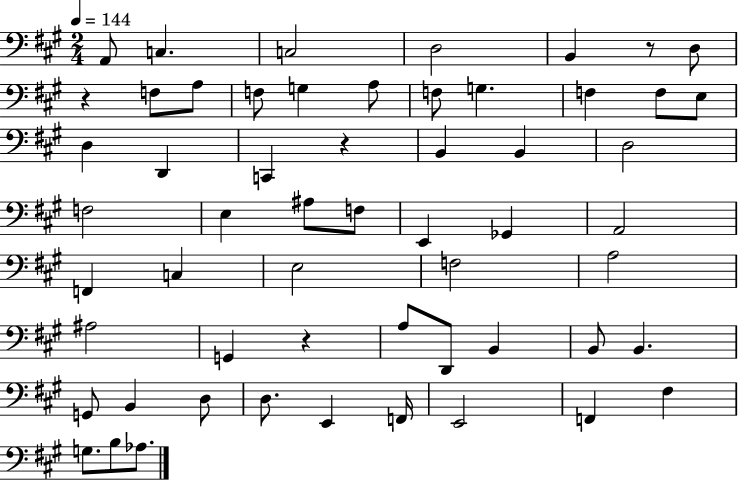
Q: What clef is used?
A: bass